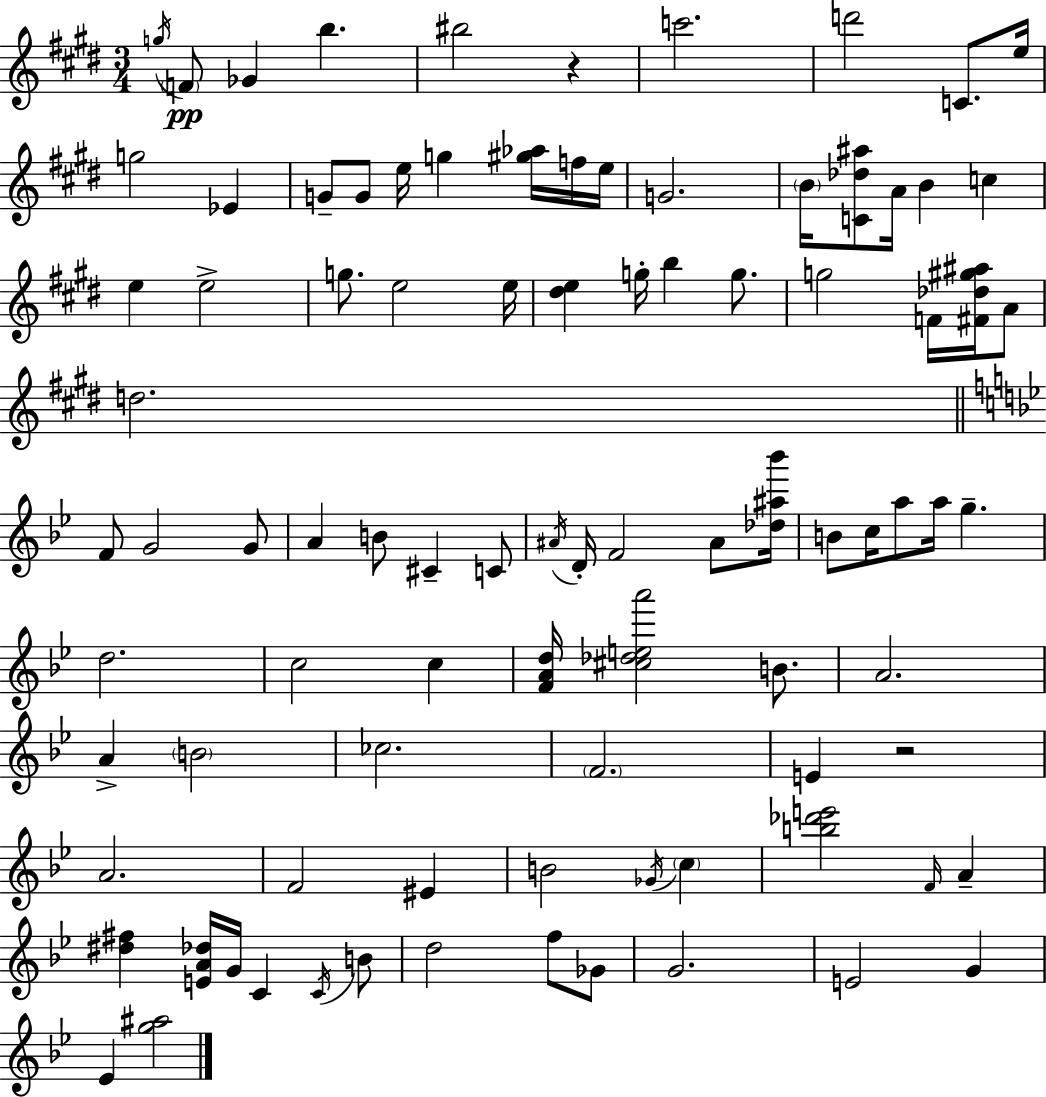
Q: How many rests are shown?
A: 2